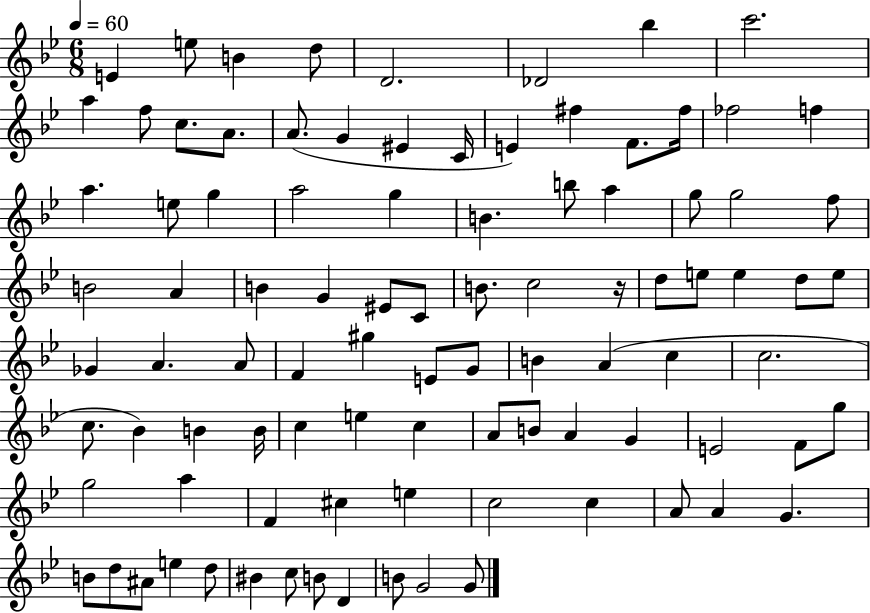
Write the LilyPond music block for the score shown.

{
  \clef treble
  \numericTimeSignature
  \time 6/8
  \key bes \major
  \tempo 4 = 60
  e'4 e''8 b'4 d''8 | d'2. | des'2 bes''4 | c'''2. | \break a''4 f''8 c''8. a'8. | a'8.( g'4 eis'4 c'16 | e'4) fis''4 f'8. fis''16 | fes''2 f''4 | \break a''4. e''8 g''4 | a''2 g''4 | b'4. b''8 a''4 | g''8 g''2 f''8 | \break b'2 a'4 | b'4 g'4 eis'8 c'8 | b'8. c''2 r16 | d''8 e''8 e''4 d''8 e''8 | \break ges'4 a'4. a'8 | f'4 gis''4 e'8 g'8 | b'4 a'4( c''4 | c''2. | \break c''8. bes'4) b'4 b'16 | c''4 e''4 c''4 | a'8 b'8 a'4 g'4 | e'2 f'8 g''8 | \break g''2 a''4 | f'4 cis''4 e''4 | c''2 c''4 | a'8 a'4 g'4. | \break b'8 d''8 ais'8 e''4 d''8 | bis'4 c''8 b'8 d'4 | b'8 g'2 g'8 | \bar "|."
}